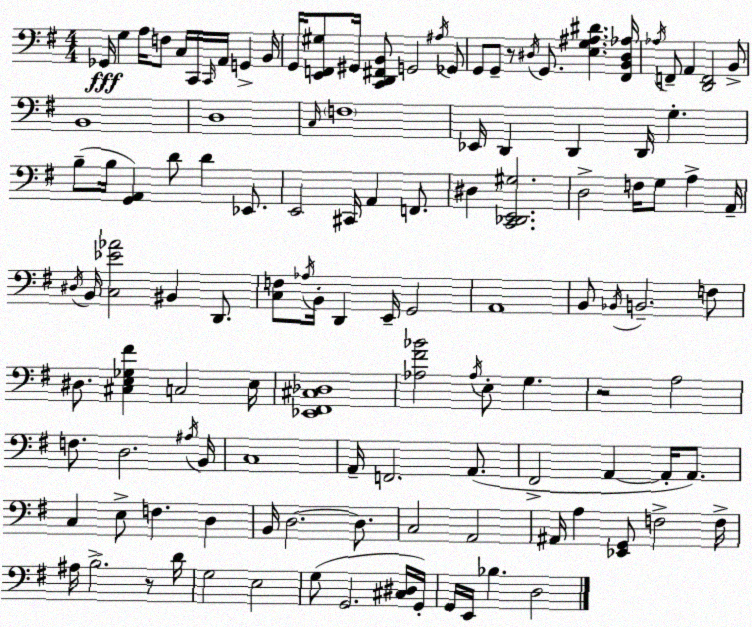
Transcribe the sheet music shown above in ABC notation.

X:1
T:
M:4/4
L:1/8
K:G clef=bass
!fff!_G,,/2 =G,2 A,/2 =F, C,/2 C,,/2 {C,,/2} A,,/2 !accent!=G,,2 B,,/2 | G,,/2 [E,,=F,,^G,] ^G,,/2 [C,,D,,^F,,B,,] =G,,4 {/^A,/2} _G,, | G,, !tenuto!G,, z {/^D,/2} G,,3/2 [E,G,^A,^D]3 [F,,B,,^D,_A,]/2 | {/_A,/2} !tenuto!=F,, =A,,2 [D,,=F,,]4 !accent!B,, |
B,,8 | D,8 | {C,/2} =F,8 | _E,,/2 D,,2 D,,2 D,,/2 .G,3 |
(!tenuto!B, B,/2 [G,,A,,]2) D D2 _E,,3/2 | E,,4 ^C,,/2 A,,2 =F,,3/2 | ^D,2 [C,,_D,,E,,^G,]6 | !accent!D,4 =F,/2 G, !accent!A,2 !tenuto!A,,/2 |
{/^D,/2} B,,/2 [C,_E_A]4 ^B,,2 =D,,3/2 | [C,=F,] {/_A,/2} .B,,/2 D,,2 !tenuto!E,,/2 G,,4 | A,,8 | B,, {/_B,,/2} !tenuto!=B,,6 =F, |
^D,3/2 [^C,E,_G,F]2 =C,4 E,/2 | [_E,,F,,^C,_D,]8 | [_A,F_B]4 {/_A,/2} .E, G,3 | z4 A,4 |
=F,3/2 D,6 {/^A,/2} B,,/2 | C,8 | !tenuto!A,,/2 =F,,6 (A,,3/2 | !accent!F,,4 A,,2- .A,,/2 A,,3/2) |
C,2 !accent!E, =F,3 D,2 | B,,/2 D,6- D,3/2 | C,4 A,,4 | ^A,,/2 =A,2 [_E,,G,,] !accent!=F,4 !accent!=F,/2 |
^A,/2 !accent!B,6 z D/2 | G,4 E,4 | (G, G,,6 [^C,^D,]/2 .G,,/2) | G,,/2 E,,/2 _B,3 D,4 |]